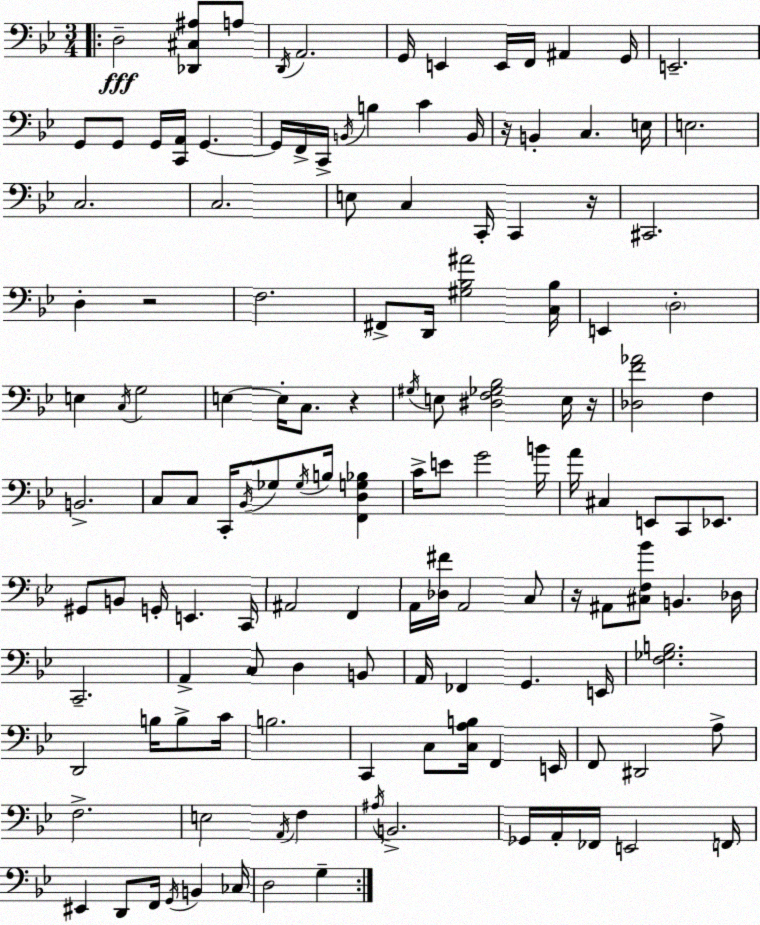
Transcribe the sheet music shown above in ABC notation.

X:1
T:
M:3/4
L:1/8
K:Gm clef=bass
|: !fff!!tenuto!D,4 [_D,,^C,^A,] =A, | {/D,,/2} A,,6 | G,,/2 =E,,2 =E,,/2 F,,/2 ^A,,2 G,,/2 | !tenuto!=E,,6 |
G,, G,, G,,/2 [C,,A,,]/2 G,,3- | G,,/2 !accent!F,,/2 !accent!C,,/2 {/=B,,/2} =B,2 C2 =B,,/2 | z/2 .=B,,2 C,3 =E,/2 | =E,6 |
C,6 | C,6 | =E, C,2 .C,,/2 C,,2 z/2 | ^C,,6 |
.D,2 z4 | F,6 | !accent!^F,, D,,/2 [^G,B,^A]4 [C,B,]/2 | =E,,2 .D,4 |
=E,2 {/C,/2} G,4 | =E,2- .=E,/2 C,3/2 z2 | {/^G,/2} =E, [^D,F,_G,B,]4 =E,/2 z/2 | [_D,F_A]4 F,2 |
!accent!=B,,6 | C, C, .C,,/2 {/B,,/2} _G, {/_G,/2} =B,/2 [F,,D,=G,_B,]2 | !accent!C/2 =E G4 =B/2 | A/2 ^C,2 =E,, =C,, _E,,3/2 |
^G,, =B,, .=G,,/2 =E,,3 C,,/2 | ^A,,4 F,,2 | A,,/2 [_D,^F]/2 A,,4 C, | z/2 ^A,, [^C,F,B] =B,,3 _D,/2 |
!tenuto!C,,6 | !accent!A,,2 C, D,2 =B,, | A,,/2 _F,,2 G,,3 =E,,/2 | [F,_G,=B,]6 |
D,,4 =B,/2 !accent!=B, C/2 | =B,6 | C,,2 C, [C,A,=B,]/2 F,,2 =E,,/2 | F,, ^D,,4 !accent!A, |
!accent!F,6 | =E,4 {/A,,/2} F,2 | {/^A,/2} !accent!=B,,6 | _G,,/2 .A,,/2 _F,,/2 =E,,4 =F,,/2 |
^E,,2 D,, F,,/2 {/G,,/2} =B,,2 _C,/2 | D,4 !tenuto!G,2 :|